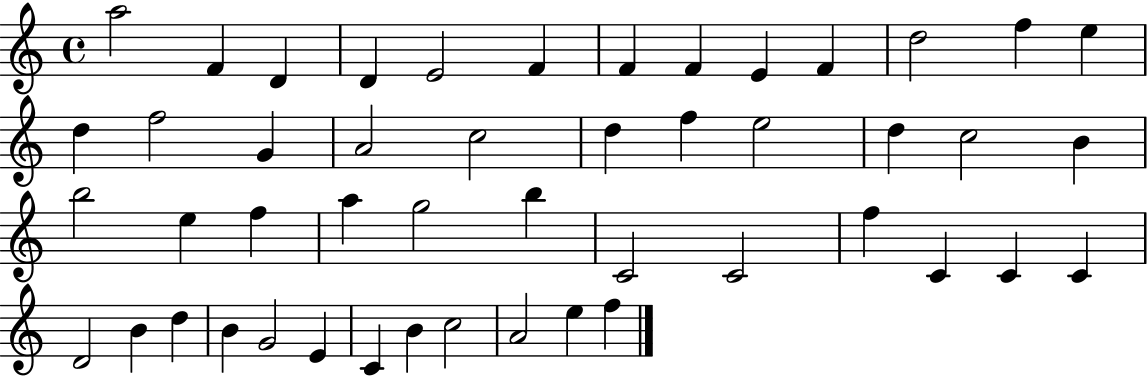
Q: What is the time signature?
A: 4/4